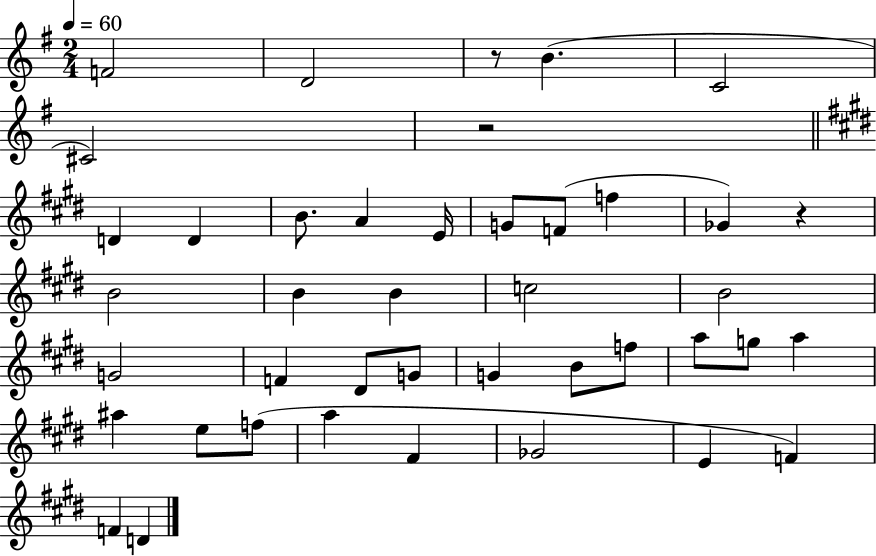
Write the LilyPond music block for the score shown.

{
  \clef treble
  \numericTimeSignature
  \time 2/4
  \key g \major
  \tempo 4 = 60
  f'2 | d'2 | r8 b'4.( | c'2 | \break cis'2) | r2 | \bar "||" \break \key e \major d'4 d'4 | b'8. a'4 e'16 | g'8 f'8( f''4 | ges'4) r4 | \break b'2 | b'4 b'4 | c''2 | b'2 | \break g'2 | f'4 dis'8 g'8 | g'4 b'8 f''8 | a''8 g''8 a''4 | \break ais''4 e''8 f''8( | a''4 fis'4 | ges'2 | e'4 f'4) | \break f'4 d'4 | \bar "|."
}